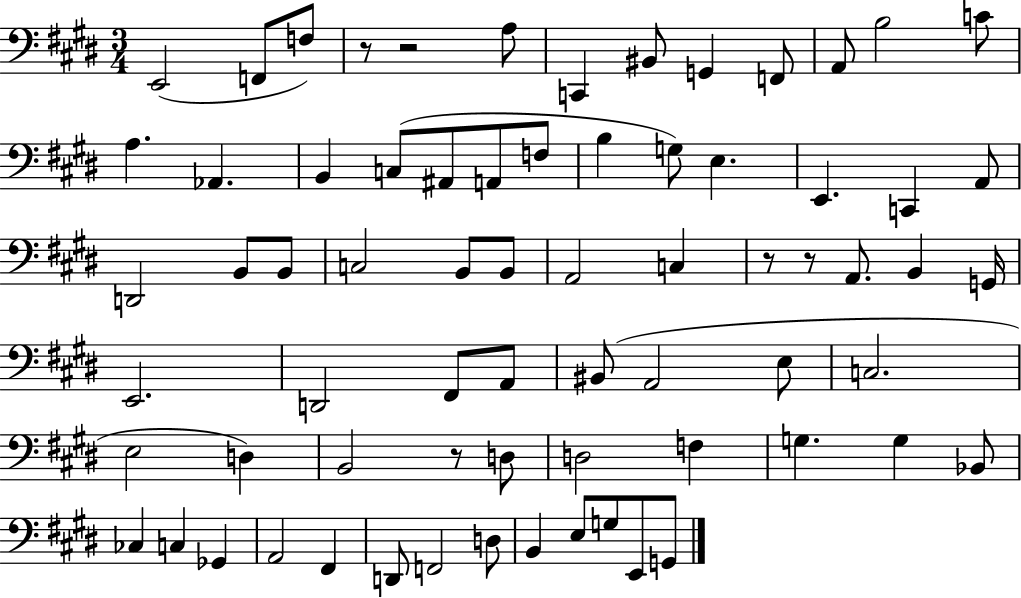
X:1
T:
M:3/4
L:1/8
K:E clef=bass
(E,,4 =F,, =F,) | z z4 A, | =C,,2 ^B,, =G,,2 =F,, | A,, B,4 =C |
A,3 _A,,3 | B,,2 (=C, ^A,, =A,, =F, | B,2 =G,) E,3 | E,,3 =C,,2 A,, |
=D,,4 B,, B,, | =C,4 B,, B,, | A,,4 =C,2 | z z A,,3/2 B,,2 =G,,/2 |
E,,6 | =D,,4 F,, A,, | (^B,, A,,4 E, | =C,6 |
E,4 =D,2) | B,,4 z =D, | =D,4 =F,2 | =G,3 =G,2 _B,, |
_C,2 =C,2 _G,,2 | A,,4 F,,2 | =D,, =F,,4 =D, | B,,2 E, =G, E,, =G,, |]